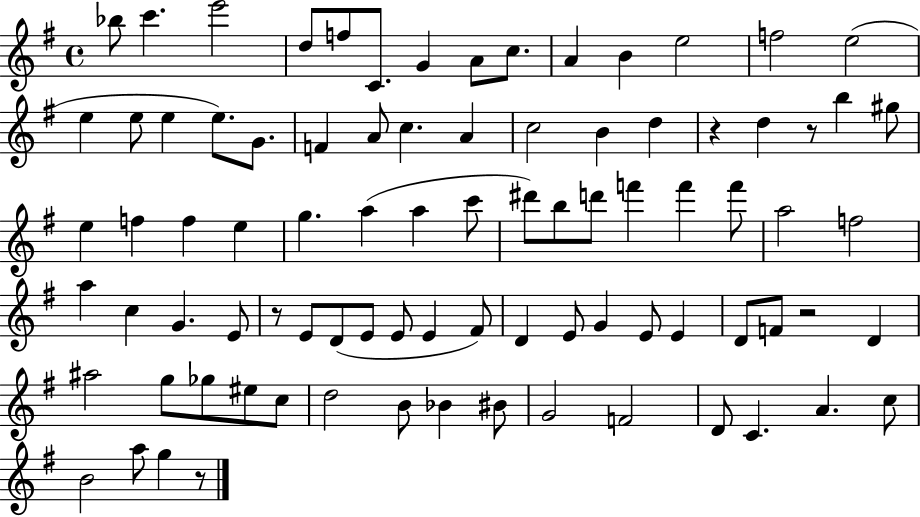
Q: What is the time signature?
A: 4/4